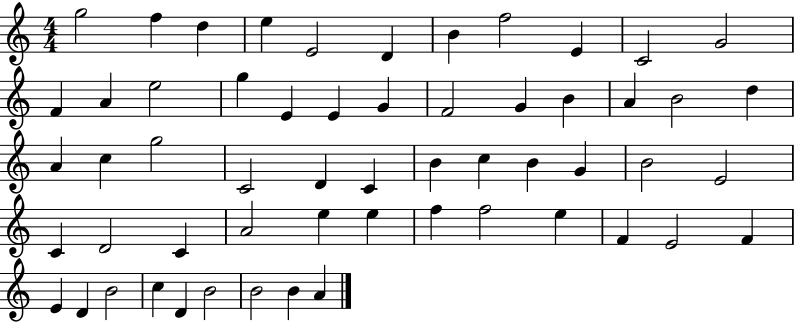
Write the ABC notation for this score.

X:1
T:
M:4/4
L:1/8
K:C
g4 f2 d2 | e2 E4 D2 | B2 f4 E2 | C4 G4 |
F2 A2 e4 | g2 E2 E2 G2 | F4 G2 B2 | A2 B4 d2 |
A2 c2 g4 | C4 D2 C2 | B2 c2 B2 G2 | B4 E4 |
C2 D4 C2 | A4 e2 e2 | f2 f4 e2 | F2 E4 F2 |
E2 D2 B4 | c2 D2 B4 | B4 B2 A2 |]